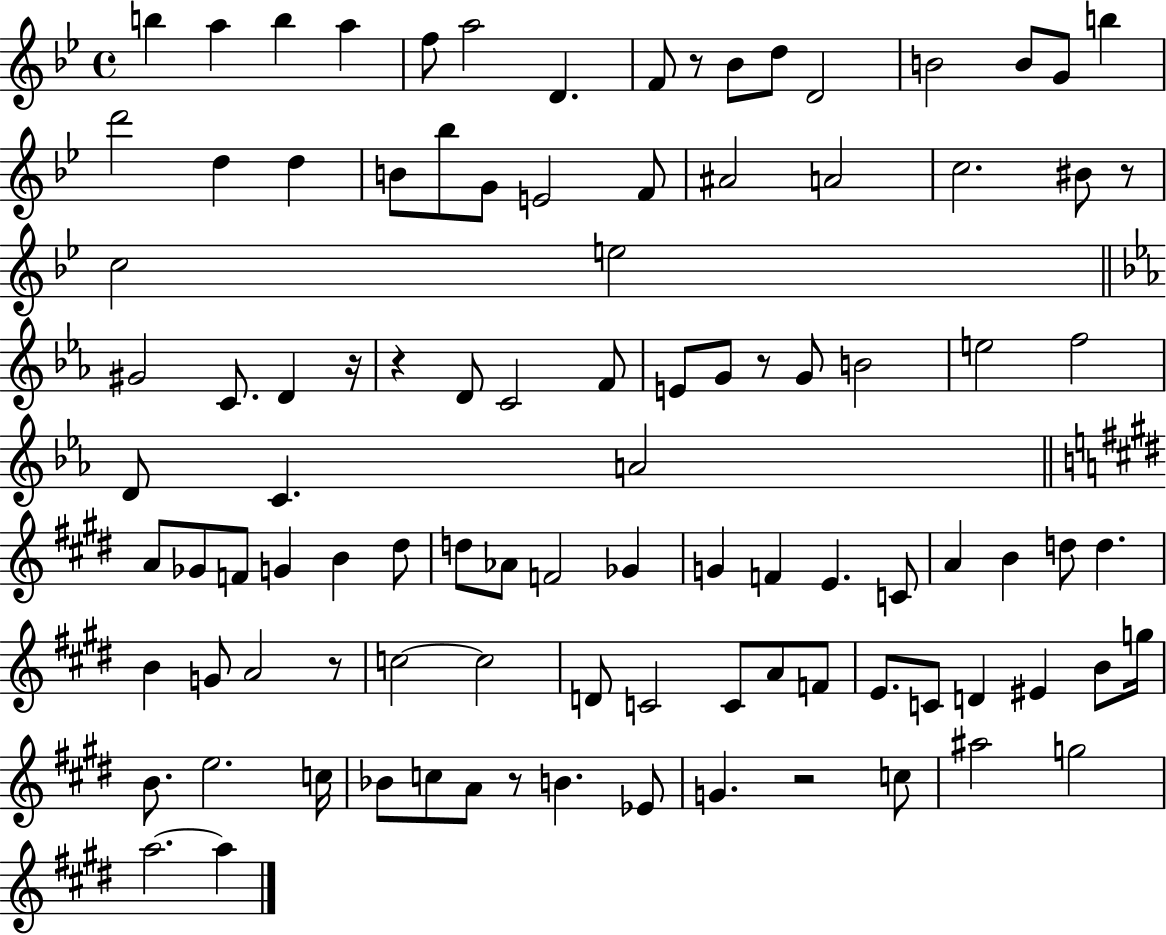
{
  \clef treble
  \time 4/4
  \defaultTimeSignature
  \key bes \major
  b''4 a''4 b''4 a''4 | f''8 a''2 d'4. | f'8 r8 bes'8 d''8 d'2 | b'2 b'8 g'8 b''4 | \break d'''2 d''4 d''4 | b'8 bes''8 g'8 e'2 f'8 | ais'2 a'2 | c''2. bis'8 r8 | \break c''2 e''2 | \bar "||" \break \key ees \major gis'2 c'8. d'4 r16 | r4 d'8 c'2 f'8 | e'8 g'8 r8 g'8 b'2 | e''2 f''2 | \break d'8 c'4. a'2 | \bar "||" \break \key e \major a'8 ges'8 f'8 g'4 b'4 dis''8 | d''8 aes'8 f'2 ges'4 | g'4 f'4 e'4. c'8 | a'4 b'4 d''8 d''4. | \break b'4 g'8 a'2 r8 | c''2~ c''2 | d'8 c'2 c'8 a'8 f'8 | e'8. c'8 d'4 eis'4 b'8 g''16 | \break b'8. e''2. c''16 | bes'8 c''8 a'8 r8 b'4. ees'8 | g'4. r2 c''8 | ais''2 g''2 | \break a''2.~ a''4 | \bar "|."
}